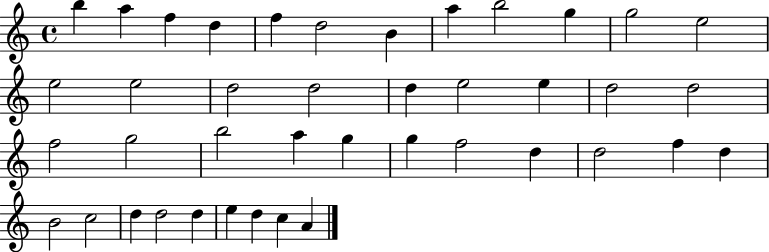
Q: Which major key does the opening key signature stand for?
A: C major